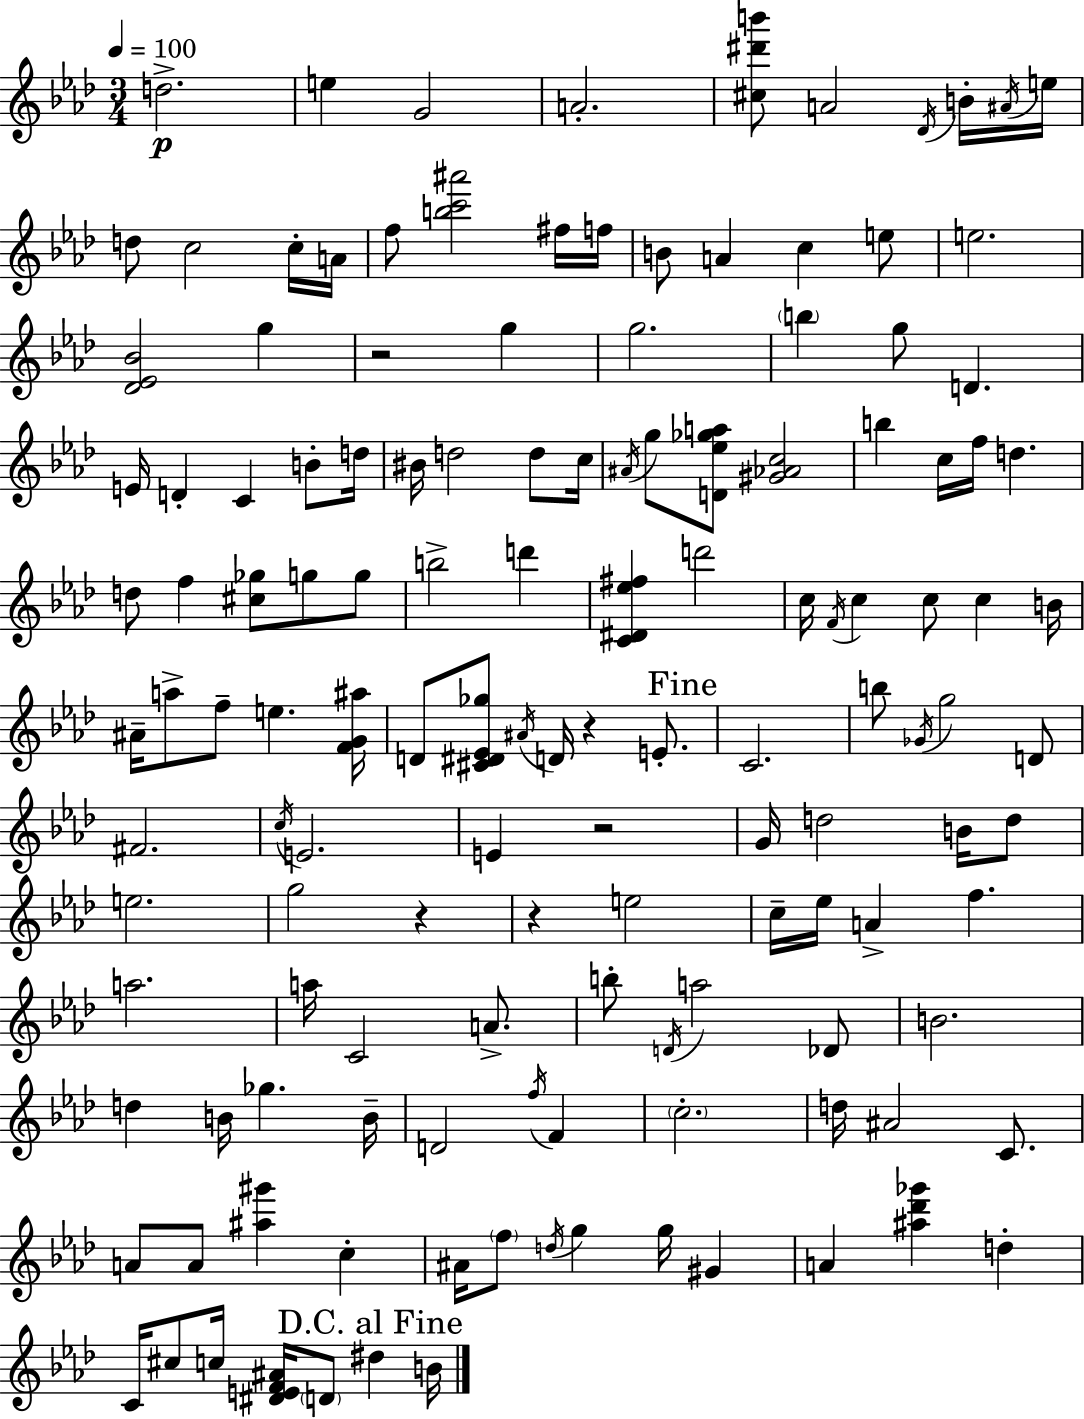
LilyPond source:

{
  \clef treble
  \numericTimeSignature
  \time 3/4
  \key aes \major
  \tempo 4 = 100
  d''2.->\p | e''4 g'2 | a'2.-. | <cis'' dis''' b'''>8 a'2 \acciaccatura { des'16 } b'16-. \acciaccatura { ais'16 } e''16 | \break d''8 c''2 c''16-. a'16 | f''8 <b'' c''' ais'''>2 fis''16 f''16 | b'8 a'4 c''4 e''8 | e''2. | \break <des' ees' bes'>2 g''4 | r2 g''4 | g''2. | \parenthesize b''4 g''8 d'4. | \break e'16 d'4-. c'4 b'8-. d''16 | bis'16 d''2 d''8 c''16 | \acciaccatura { ais'16 } g''8 <d' ees'' ges'' a''>8 <gis' aes' c''>2 | b''4 c''16 f''16 d''4. | \break d''8 f''4 <cis'' ges''>8 g''8 g''8 | b''2-> d'''4 | <c' dis' ees'' fis''>4 d'''2 | c''16 \acciaccatura { f'16 } c''4 c''8 c''4 b'16 | \break ais'16-- a''8-> f''8-- e''4. <f' g' ais''>16 | d'8 <cis' dis' ees' ges''>8 \acciaccatura { ais'16 } d'16 r4 e'8.-. | \once \override Score.RehearsalMark.break-visibility = #begin-of-line-invisible \once \override Score.RehearsalMark.self-alignment-X = #RIGHT \mark "Fine" c'2. | b''8 \acciaccatura { ges'16 } g''2 d'8 | \break fis'2. | \acciaccatura { c''16 } e'2. | e'4 r2 | g'16 d''2 b'16 d''8 | \break e''2. | g''2 r4 | r4 e''2 | c''16-- ees''16 a'4-> f''4. | \break a''2. | a''16 c'2 a'8.-> | b''8-. \acciaccatura { d'16 } a''2 des'8 | b'2. | \break d''4 b'16 ges''4. b'16-- | d'2 \acciaccatura { f''16 } f'4 | \parenthesize c''2.-. | d''16 ais'2 c'8. | \break a'8 a'8 <ais'' gis'''>4 c''4-. | ais'16 \parenthesize f''8 \acciaccatura { d''16 } g''4 g''16 gis'4 | a'4 <ais'' des''' ges'''>4 d''4-. | c'16 cis''8 c''16 <dis' e' f' ais'>16 \parenthesize d'8 dis''4 b'16 | \break \once \override Score.RehearsalMark.break-visibility = #begin-of-line-invisible \once \override Score.RehearsalMark.self-alignment-X = #RIGHT \mark "D.C. al Fine" \bar "|."
}